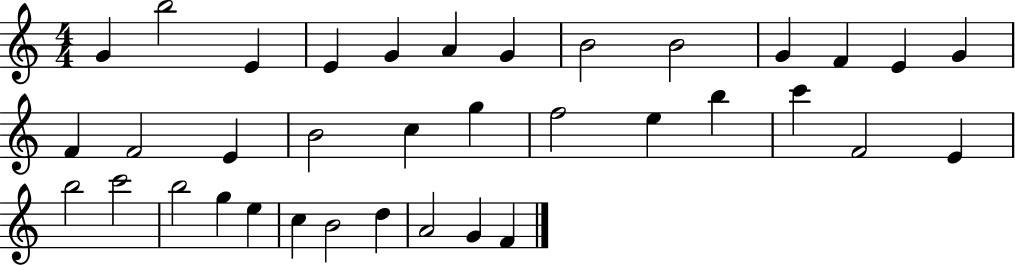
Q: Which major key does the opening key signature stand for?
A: C major